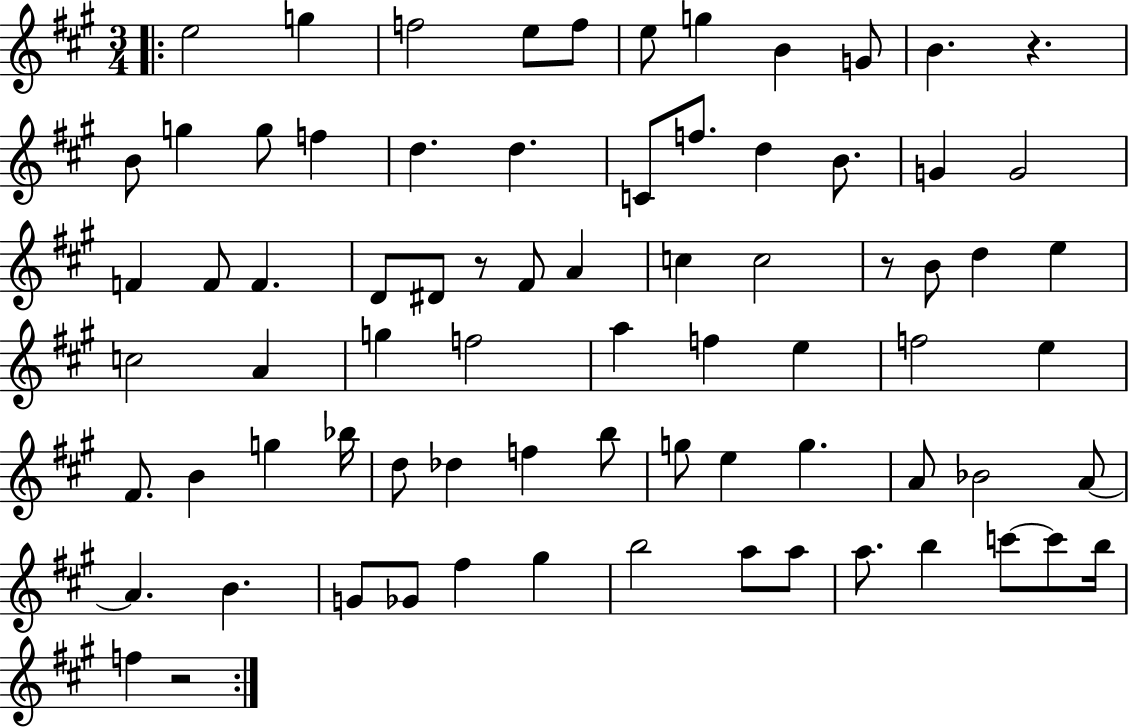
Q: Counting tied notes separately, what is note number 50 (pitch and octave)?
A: F5